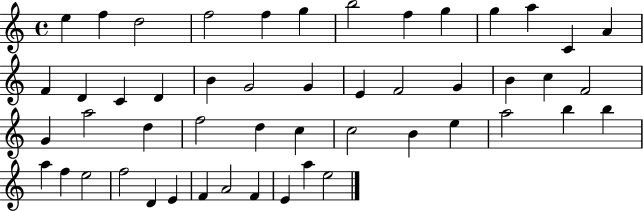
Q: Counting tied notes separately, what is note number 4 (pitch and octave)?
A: F5